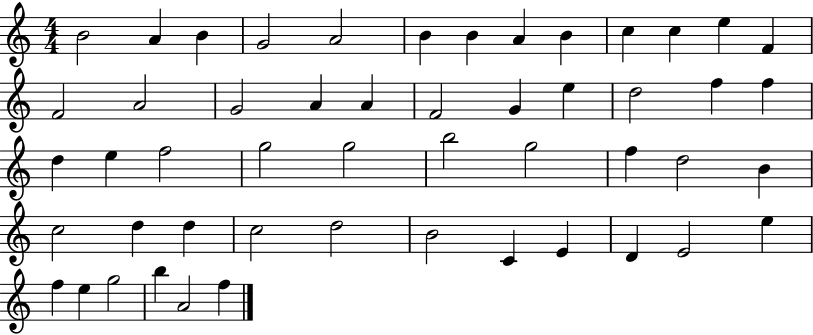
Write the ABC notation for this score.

X:1
T:
M:4/4
L:1/8
K:C
B4 A2 B2 | G4 A4 | B2 B2 A2 B2 | c2 c2 e2 F2 |
F4 A4 | G4 A2 A2 | F4 G2 e2 | d4 f2 f2 |
d2 e2 f4 | g4 g4 | b4 g4 | f2 d4 B2 |
c4 d2 d2 | c4 d4 | B4 C2 E2 | D2 E4 e2 |
f2 e2 g4 | b2 A4 f2 |]